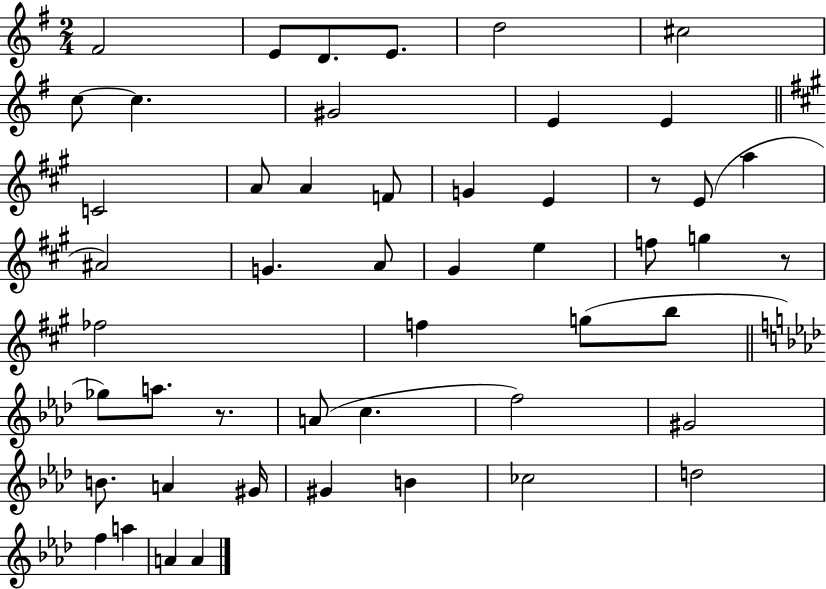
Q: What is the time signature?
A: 2/4